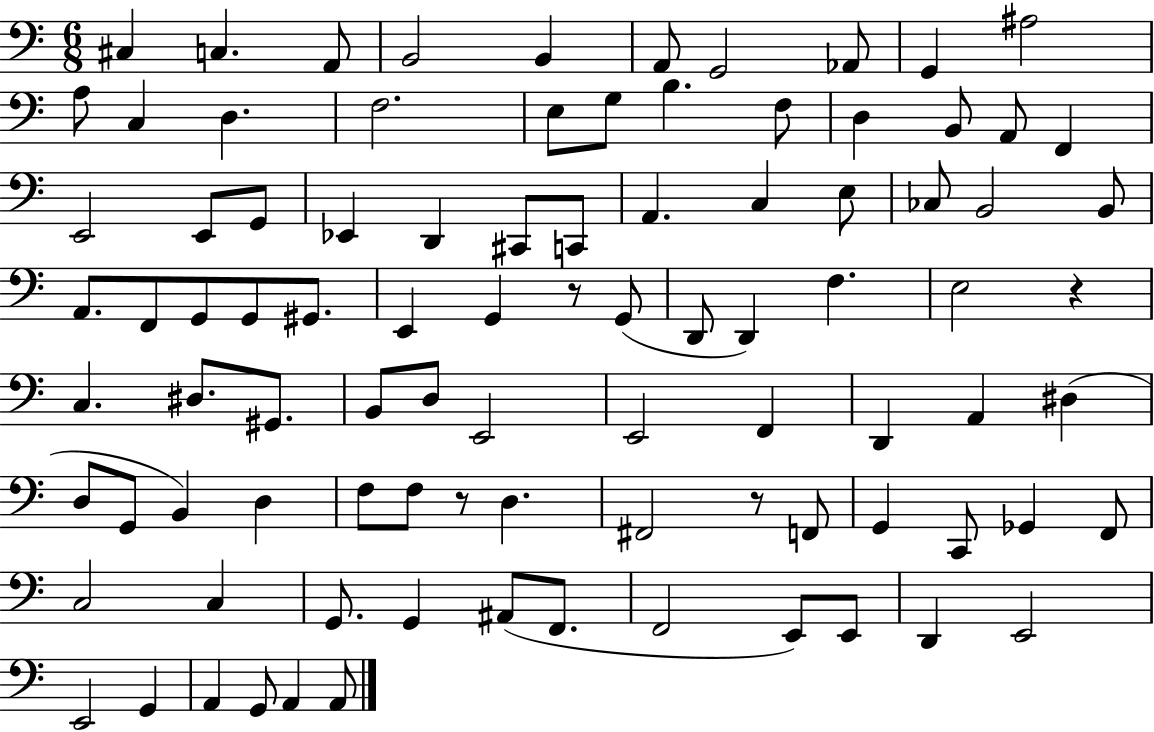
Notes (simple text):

C#3/q C3/q. A2/e B2/h B2/q A2/e G2/h Ab2/e G2/q A#3/h A3/e C3/q D3/q. F3/h. E3/e G3/e B3/q. F3/e D3/q B2/e A2/e F2/q E2/h E2/e G2/e Eb2/q D2/q C#2/e C2/e A2/q. C3/q E3/e Cb3/e B2/h B2/e A2/e. F2/e G2/e G2/e G#2/e. E2/q G2/q R/e G2/e D2/e D2/q F3/q. E3/h R/q C3/q. D#3/e. G#2/e. B2/e D3/e E2/h E2/h F2/q D2/q A2/q D#3/q D3/e G2/e B2/q D3/q F3/e F3/e R/e D3/q. F#2/h R/e F2/e G2/q C2/e Gb2/q F2/e C3/h C3/q G2/e. G2/q A#2/e F2/e. F2/h E2/e E2/e D2/q E2/h E2/h G2/q A2/q G2/e A2/q A2/e